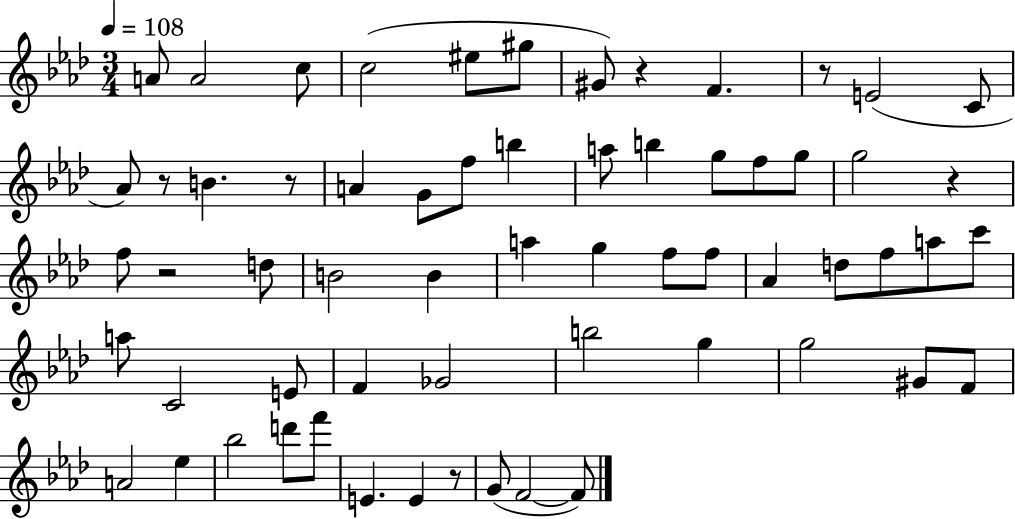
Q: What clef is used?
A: treble